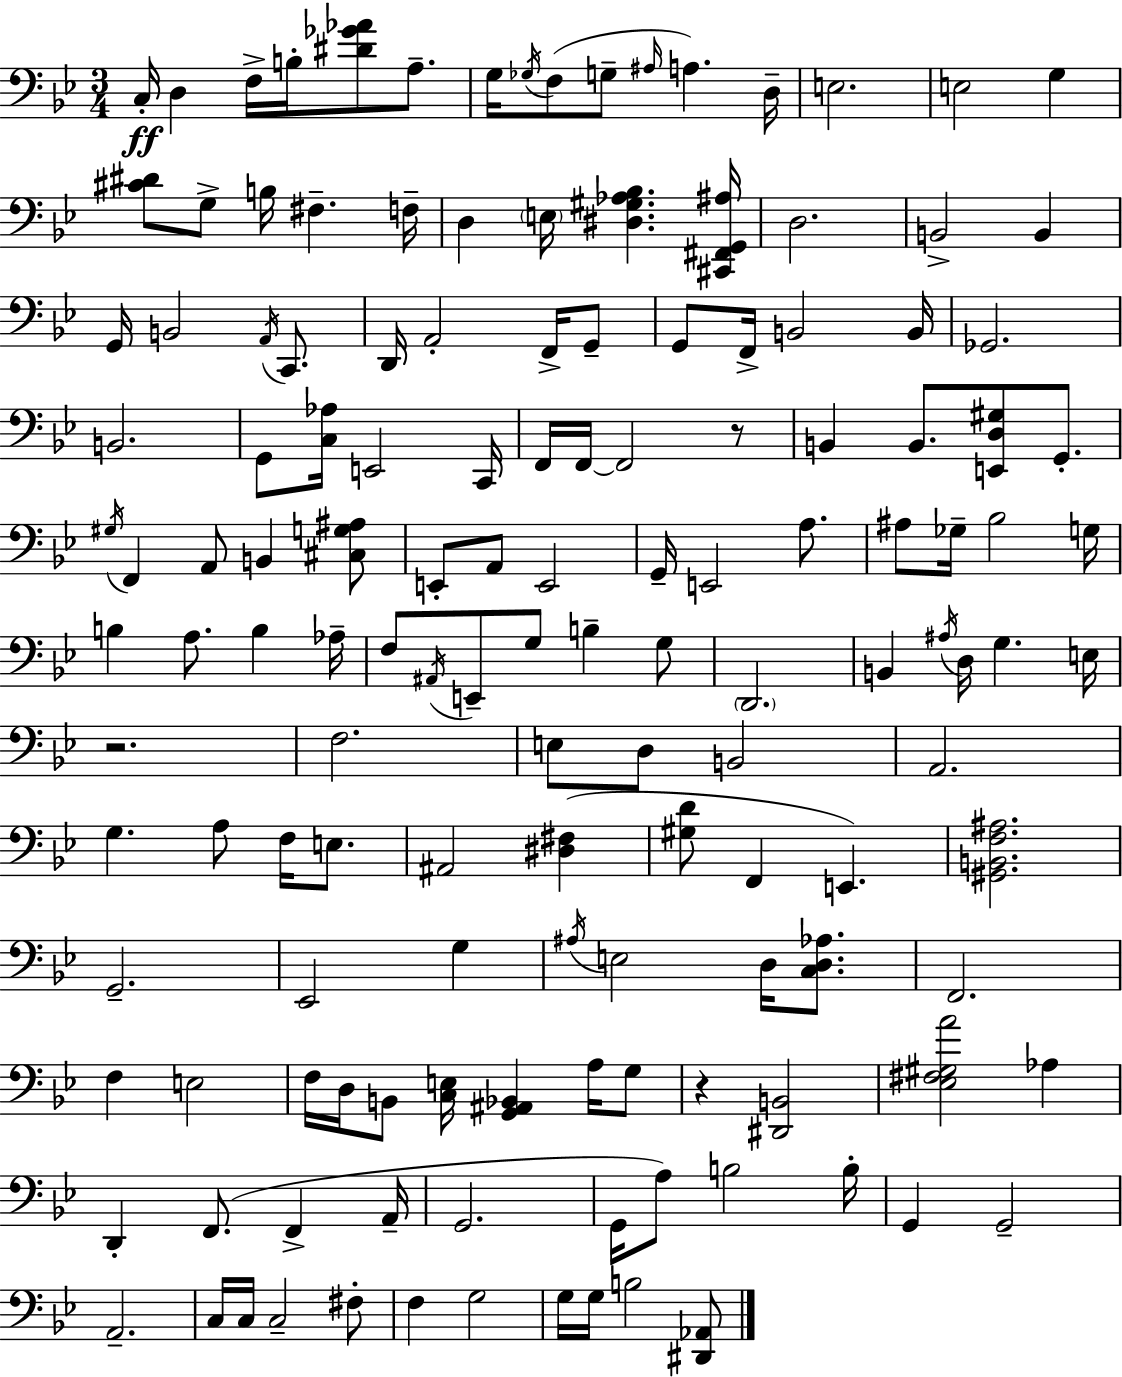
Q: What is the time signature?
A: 3/4